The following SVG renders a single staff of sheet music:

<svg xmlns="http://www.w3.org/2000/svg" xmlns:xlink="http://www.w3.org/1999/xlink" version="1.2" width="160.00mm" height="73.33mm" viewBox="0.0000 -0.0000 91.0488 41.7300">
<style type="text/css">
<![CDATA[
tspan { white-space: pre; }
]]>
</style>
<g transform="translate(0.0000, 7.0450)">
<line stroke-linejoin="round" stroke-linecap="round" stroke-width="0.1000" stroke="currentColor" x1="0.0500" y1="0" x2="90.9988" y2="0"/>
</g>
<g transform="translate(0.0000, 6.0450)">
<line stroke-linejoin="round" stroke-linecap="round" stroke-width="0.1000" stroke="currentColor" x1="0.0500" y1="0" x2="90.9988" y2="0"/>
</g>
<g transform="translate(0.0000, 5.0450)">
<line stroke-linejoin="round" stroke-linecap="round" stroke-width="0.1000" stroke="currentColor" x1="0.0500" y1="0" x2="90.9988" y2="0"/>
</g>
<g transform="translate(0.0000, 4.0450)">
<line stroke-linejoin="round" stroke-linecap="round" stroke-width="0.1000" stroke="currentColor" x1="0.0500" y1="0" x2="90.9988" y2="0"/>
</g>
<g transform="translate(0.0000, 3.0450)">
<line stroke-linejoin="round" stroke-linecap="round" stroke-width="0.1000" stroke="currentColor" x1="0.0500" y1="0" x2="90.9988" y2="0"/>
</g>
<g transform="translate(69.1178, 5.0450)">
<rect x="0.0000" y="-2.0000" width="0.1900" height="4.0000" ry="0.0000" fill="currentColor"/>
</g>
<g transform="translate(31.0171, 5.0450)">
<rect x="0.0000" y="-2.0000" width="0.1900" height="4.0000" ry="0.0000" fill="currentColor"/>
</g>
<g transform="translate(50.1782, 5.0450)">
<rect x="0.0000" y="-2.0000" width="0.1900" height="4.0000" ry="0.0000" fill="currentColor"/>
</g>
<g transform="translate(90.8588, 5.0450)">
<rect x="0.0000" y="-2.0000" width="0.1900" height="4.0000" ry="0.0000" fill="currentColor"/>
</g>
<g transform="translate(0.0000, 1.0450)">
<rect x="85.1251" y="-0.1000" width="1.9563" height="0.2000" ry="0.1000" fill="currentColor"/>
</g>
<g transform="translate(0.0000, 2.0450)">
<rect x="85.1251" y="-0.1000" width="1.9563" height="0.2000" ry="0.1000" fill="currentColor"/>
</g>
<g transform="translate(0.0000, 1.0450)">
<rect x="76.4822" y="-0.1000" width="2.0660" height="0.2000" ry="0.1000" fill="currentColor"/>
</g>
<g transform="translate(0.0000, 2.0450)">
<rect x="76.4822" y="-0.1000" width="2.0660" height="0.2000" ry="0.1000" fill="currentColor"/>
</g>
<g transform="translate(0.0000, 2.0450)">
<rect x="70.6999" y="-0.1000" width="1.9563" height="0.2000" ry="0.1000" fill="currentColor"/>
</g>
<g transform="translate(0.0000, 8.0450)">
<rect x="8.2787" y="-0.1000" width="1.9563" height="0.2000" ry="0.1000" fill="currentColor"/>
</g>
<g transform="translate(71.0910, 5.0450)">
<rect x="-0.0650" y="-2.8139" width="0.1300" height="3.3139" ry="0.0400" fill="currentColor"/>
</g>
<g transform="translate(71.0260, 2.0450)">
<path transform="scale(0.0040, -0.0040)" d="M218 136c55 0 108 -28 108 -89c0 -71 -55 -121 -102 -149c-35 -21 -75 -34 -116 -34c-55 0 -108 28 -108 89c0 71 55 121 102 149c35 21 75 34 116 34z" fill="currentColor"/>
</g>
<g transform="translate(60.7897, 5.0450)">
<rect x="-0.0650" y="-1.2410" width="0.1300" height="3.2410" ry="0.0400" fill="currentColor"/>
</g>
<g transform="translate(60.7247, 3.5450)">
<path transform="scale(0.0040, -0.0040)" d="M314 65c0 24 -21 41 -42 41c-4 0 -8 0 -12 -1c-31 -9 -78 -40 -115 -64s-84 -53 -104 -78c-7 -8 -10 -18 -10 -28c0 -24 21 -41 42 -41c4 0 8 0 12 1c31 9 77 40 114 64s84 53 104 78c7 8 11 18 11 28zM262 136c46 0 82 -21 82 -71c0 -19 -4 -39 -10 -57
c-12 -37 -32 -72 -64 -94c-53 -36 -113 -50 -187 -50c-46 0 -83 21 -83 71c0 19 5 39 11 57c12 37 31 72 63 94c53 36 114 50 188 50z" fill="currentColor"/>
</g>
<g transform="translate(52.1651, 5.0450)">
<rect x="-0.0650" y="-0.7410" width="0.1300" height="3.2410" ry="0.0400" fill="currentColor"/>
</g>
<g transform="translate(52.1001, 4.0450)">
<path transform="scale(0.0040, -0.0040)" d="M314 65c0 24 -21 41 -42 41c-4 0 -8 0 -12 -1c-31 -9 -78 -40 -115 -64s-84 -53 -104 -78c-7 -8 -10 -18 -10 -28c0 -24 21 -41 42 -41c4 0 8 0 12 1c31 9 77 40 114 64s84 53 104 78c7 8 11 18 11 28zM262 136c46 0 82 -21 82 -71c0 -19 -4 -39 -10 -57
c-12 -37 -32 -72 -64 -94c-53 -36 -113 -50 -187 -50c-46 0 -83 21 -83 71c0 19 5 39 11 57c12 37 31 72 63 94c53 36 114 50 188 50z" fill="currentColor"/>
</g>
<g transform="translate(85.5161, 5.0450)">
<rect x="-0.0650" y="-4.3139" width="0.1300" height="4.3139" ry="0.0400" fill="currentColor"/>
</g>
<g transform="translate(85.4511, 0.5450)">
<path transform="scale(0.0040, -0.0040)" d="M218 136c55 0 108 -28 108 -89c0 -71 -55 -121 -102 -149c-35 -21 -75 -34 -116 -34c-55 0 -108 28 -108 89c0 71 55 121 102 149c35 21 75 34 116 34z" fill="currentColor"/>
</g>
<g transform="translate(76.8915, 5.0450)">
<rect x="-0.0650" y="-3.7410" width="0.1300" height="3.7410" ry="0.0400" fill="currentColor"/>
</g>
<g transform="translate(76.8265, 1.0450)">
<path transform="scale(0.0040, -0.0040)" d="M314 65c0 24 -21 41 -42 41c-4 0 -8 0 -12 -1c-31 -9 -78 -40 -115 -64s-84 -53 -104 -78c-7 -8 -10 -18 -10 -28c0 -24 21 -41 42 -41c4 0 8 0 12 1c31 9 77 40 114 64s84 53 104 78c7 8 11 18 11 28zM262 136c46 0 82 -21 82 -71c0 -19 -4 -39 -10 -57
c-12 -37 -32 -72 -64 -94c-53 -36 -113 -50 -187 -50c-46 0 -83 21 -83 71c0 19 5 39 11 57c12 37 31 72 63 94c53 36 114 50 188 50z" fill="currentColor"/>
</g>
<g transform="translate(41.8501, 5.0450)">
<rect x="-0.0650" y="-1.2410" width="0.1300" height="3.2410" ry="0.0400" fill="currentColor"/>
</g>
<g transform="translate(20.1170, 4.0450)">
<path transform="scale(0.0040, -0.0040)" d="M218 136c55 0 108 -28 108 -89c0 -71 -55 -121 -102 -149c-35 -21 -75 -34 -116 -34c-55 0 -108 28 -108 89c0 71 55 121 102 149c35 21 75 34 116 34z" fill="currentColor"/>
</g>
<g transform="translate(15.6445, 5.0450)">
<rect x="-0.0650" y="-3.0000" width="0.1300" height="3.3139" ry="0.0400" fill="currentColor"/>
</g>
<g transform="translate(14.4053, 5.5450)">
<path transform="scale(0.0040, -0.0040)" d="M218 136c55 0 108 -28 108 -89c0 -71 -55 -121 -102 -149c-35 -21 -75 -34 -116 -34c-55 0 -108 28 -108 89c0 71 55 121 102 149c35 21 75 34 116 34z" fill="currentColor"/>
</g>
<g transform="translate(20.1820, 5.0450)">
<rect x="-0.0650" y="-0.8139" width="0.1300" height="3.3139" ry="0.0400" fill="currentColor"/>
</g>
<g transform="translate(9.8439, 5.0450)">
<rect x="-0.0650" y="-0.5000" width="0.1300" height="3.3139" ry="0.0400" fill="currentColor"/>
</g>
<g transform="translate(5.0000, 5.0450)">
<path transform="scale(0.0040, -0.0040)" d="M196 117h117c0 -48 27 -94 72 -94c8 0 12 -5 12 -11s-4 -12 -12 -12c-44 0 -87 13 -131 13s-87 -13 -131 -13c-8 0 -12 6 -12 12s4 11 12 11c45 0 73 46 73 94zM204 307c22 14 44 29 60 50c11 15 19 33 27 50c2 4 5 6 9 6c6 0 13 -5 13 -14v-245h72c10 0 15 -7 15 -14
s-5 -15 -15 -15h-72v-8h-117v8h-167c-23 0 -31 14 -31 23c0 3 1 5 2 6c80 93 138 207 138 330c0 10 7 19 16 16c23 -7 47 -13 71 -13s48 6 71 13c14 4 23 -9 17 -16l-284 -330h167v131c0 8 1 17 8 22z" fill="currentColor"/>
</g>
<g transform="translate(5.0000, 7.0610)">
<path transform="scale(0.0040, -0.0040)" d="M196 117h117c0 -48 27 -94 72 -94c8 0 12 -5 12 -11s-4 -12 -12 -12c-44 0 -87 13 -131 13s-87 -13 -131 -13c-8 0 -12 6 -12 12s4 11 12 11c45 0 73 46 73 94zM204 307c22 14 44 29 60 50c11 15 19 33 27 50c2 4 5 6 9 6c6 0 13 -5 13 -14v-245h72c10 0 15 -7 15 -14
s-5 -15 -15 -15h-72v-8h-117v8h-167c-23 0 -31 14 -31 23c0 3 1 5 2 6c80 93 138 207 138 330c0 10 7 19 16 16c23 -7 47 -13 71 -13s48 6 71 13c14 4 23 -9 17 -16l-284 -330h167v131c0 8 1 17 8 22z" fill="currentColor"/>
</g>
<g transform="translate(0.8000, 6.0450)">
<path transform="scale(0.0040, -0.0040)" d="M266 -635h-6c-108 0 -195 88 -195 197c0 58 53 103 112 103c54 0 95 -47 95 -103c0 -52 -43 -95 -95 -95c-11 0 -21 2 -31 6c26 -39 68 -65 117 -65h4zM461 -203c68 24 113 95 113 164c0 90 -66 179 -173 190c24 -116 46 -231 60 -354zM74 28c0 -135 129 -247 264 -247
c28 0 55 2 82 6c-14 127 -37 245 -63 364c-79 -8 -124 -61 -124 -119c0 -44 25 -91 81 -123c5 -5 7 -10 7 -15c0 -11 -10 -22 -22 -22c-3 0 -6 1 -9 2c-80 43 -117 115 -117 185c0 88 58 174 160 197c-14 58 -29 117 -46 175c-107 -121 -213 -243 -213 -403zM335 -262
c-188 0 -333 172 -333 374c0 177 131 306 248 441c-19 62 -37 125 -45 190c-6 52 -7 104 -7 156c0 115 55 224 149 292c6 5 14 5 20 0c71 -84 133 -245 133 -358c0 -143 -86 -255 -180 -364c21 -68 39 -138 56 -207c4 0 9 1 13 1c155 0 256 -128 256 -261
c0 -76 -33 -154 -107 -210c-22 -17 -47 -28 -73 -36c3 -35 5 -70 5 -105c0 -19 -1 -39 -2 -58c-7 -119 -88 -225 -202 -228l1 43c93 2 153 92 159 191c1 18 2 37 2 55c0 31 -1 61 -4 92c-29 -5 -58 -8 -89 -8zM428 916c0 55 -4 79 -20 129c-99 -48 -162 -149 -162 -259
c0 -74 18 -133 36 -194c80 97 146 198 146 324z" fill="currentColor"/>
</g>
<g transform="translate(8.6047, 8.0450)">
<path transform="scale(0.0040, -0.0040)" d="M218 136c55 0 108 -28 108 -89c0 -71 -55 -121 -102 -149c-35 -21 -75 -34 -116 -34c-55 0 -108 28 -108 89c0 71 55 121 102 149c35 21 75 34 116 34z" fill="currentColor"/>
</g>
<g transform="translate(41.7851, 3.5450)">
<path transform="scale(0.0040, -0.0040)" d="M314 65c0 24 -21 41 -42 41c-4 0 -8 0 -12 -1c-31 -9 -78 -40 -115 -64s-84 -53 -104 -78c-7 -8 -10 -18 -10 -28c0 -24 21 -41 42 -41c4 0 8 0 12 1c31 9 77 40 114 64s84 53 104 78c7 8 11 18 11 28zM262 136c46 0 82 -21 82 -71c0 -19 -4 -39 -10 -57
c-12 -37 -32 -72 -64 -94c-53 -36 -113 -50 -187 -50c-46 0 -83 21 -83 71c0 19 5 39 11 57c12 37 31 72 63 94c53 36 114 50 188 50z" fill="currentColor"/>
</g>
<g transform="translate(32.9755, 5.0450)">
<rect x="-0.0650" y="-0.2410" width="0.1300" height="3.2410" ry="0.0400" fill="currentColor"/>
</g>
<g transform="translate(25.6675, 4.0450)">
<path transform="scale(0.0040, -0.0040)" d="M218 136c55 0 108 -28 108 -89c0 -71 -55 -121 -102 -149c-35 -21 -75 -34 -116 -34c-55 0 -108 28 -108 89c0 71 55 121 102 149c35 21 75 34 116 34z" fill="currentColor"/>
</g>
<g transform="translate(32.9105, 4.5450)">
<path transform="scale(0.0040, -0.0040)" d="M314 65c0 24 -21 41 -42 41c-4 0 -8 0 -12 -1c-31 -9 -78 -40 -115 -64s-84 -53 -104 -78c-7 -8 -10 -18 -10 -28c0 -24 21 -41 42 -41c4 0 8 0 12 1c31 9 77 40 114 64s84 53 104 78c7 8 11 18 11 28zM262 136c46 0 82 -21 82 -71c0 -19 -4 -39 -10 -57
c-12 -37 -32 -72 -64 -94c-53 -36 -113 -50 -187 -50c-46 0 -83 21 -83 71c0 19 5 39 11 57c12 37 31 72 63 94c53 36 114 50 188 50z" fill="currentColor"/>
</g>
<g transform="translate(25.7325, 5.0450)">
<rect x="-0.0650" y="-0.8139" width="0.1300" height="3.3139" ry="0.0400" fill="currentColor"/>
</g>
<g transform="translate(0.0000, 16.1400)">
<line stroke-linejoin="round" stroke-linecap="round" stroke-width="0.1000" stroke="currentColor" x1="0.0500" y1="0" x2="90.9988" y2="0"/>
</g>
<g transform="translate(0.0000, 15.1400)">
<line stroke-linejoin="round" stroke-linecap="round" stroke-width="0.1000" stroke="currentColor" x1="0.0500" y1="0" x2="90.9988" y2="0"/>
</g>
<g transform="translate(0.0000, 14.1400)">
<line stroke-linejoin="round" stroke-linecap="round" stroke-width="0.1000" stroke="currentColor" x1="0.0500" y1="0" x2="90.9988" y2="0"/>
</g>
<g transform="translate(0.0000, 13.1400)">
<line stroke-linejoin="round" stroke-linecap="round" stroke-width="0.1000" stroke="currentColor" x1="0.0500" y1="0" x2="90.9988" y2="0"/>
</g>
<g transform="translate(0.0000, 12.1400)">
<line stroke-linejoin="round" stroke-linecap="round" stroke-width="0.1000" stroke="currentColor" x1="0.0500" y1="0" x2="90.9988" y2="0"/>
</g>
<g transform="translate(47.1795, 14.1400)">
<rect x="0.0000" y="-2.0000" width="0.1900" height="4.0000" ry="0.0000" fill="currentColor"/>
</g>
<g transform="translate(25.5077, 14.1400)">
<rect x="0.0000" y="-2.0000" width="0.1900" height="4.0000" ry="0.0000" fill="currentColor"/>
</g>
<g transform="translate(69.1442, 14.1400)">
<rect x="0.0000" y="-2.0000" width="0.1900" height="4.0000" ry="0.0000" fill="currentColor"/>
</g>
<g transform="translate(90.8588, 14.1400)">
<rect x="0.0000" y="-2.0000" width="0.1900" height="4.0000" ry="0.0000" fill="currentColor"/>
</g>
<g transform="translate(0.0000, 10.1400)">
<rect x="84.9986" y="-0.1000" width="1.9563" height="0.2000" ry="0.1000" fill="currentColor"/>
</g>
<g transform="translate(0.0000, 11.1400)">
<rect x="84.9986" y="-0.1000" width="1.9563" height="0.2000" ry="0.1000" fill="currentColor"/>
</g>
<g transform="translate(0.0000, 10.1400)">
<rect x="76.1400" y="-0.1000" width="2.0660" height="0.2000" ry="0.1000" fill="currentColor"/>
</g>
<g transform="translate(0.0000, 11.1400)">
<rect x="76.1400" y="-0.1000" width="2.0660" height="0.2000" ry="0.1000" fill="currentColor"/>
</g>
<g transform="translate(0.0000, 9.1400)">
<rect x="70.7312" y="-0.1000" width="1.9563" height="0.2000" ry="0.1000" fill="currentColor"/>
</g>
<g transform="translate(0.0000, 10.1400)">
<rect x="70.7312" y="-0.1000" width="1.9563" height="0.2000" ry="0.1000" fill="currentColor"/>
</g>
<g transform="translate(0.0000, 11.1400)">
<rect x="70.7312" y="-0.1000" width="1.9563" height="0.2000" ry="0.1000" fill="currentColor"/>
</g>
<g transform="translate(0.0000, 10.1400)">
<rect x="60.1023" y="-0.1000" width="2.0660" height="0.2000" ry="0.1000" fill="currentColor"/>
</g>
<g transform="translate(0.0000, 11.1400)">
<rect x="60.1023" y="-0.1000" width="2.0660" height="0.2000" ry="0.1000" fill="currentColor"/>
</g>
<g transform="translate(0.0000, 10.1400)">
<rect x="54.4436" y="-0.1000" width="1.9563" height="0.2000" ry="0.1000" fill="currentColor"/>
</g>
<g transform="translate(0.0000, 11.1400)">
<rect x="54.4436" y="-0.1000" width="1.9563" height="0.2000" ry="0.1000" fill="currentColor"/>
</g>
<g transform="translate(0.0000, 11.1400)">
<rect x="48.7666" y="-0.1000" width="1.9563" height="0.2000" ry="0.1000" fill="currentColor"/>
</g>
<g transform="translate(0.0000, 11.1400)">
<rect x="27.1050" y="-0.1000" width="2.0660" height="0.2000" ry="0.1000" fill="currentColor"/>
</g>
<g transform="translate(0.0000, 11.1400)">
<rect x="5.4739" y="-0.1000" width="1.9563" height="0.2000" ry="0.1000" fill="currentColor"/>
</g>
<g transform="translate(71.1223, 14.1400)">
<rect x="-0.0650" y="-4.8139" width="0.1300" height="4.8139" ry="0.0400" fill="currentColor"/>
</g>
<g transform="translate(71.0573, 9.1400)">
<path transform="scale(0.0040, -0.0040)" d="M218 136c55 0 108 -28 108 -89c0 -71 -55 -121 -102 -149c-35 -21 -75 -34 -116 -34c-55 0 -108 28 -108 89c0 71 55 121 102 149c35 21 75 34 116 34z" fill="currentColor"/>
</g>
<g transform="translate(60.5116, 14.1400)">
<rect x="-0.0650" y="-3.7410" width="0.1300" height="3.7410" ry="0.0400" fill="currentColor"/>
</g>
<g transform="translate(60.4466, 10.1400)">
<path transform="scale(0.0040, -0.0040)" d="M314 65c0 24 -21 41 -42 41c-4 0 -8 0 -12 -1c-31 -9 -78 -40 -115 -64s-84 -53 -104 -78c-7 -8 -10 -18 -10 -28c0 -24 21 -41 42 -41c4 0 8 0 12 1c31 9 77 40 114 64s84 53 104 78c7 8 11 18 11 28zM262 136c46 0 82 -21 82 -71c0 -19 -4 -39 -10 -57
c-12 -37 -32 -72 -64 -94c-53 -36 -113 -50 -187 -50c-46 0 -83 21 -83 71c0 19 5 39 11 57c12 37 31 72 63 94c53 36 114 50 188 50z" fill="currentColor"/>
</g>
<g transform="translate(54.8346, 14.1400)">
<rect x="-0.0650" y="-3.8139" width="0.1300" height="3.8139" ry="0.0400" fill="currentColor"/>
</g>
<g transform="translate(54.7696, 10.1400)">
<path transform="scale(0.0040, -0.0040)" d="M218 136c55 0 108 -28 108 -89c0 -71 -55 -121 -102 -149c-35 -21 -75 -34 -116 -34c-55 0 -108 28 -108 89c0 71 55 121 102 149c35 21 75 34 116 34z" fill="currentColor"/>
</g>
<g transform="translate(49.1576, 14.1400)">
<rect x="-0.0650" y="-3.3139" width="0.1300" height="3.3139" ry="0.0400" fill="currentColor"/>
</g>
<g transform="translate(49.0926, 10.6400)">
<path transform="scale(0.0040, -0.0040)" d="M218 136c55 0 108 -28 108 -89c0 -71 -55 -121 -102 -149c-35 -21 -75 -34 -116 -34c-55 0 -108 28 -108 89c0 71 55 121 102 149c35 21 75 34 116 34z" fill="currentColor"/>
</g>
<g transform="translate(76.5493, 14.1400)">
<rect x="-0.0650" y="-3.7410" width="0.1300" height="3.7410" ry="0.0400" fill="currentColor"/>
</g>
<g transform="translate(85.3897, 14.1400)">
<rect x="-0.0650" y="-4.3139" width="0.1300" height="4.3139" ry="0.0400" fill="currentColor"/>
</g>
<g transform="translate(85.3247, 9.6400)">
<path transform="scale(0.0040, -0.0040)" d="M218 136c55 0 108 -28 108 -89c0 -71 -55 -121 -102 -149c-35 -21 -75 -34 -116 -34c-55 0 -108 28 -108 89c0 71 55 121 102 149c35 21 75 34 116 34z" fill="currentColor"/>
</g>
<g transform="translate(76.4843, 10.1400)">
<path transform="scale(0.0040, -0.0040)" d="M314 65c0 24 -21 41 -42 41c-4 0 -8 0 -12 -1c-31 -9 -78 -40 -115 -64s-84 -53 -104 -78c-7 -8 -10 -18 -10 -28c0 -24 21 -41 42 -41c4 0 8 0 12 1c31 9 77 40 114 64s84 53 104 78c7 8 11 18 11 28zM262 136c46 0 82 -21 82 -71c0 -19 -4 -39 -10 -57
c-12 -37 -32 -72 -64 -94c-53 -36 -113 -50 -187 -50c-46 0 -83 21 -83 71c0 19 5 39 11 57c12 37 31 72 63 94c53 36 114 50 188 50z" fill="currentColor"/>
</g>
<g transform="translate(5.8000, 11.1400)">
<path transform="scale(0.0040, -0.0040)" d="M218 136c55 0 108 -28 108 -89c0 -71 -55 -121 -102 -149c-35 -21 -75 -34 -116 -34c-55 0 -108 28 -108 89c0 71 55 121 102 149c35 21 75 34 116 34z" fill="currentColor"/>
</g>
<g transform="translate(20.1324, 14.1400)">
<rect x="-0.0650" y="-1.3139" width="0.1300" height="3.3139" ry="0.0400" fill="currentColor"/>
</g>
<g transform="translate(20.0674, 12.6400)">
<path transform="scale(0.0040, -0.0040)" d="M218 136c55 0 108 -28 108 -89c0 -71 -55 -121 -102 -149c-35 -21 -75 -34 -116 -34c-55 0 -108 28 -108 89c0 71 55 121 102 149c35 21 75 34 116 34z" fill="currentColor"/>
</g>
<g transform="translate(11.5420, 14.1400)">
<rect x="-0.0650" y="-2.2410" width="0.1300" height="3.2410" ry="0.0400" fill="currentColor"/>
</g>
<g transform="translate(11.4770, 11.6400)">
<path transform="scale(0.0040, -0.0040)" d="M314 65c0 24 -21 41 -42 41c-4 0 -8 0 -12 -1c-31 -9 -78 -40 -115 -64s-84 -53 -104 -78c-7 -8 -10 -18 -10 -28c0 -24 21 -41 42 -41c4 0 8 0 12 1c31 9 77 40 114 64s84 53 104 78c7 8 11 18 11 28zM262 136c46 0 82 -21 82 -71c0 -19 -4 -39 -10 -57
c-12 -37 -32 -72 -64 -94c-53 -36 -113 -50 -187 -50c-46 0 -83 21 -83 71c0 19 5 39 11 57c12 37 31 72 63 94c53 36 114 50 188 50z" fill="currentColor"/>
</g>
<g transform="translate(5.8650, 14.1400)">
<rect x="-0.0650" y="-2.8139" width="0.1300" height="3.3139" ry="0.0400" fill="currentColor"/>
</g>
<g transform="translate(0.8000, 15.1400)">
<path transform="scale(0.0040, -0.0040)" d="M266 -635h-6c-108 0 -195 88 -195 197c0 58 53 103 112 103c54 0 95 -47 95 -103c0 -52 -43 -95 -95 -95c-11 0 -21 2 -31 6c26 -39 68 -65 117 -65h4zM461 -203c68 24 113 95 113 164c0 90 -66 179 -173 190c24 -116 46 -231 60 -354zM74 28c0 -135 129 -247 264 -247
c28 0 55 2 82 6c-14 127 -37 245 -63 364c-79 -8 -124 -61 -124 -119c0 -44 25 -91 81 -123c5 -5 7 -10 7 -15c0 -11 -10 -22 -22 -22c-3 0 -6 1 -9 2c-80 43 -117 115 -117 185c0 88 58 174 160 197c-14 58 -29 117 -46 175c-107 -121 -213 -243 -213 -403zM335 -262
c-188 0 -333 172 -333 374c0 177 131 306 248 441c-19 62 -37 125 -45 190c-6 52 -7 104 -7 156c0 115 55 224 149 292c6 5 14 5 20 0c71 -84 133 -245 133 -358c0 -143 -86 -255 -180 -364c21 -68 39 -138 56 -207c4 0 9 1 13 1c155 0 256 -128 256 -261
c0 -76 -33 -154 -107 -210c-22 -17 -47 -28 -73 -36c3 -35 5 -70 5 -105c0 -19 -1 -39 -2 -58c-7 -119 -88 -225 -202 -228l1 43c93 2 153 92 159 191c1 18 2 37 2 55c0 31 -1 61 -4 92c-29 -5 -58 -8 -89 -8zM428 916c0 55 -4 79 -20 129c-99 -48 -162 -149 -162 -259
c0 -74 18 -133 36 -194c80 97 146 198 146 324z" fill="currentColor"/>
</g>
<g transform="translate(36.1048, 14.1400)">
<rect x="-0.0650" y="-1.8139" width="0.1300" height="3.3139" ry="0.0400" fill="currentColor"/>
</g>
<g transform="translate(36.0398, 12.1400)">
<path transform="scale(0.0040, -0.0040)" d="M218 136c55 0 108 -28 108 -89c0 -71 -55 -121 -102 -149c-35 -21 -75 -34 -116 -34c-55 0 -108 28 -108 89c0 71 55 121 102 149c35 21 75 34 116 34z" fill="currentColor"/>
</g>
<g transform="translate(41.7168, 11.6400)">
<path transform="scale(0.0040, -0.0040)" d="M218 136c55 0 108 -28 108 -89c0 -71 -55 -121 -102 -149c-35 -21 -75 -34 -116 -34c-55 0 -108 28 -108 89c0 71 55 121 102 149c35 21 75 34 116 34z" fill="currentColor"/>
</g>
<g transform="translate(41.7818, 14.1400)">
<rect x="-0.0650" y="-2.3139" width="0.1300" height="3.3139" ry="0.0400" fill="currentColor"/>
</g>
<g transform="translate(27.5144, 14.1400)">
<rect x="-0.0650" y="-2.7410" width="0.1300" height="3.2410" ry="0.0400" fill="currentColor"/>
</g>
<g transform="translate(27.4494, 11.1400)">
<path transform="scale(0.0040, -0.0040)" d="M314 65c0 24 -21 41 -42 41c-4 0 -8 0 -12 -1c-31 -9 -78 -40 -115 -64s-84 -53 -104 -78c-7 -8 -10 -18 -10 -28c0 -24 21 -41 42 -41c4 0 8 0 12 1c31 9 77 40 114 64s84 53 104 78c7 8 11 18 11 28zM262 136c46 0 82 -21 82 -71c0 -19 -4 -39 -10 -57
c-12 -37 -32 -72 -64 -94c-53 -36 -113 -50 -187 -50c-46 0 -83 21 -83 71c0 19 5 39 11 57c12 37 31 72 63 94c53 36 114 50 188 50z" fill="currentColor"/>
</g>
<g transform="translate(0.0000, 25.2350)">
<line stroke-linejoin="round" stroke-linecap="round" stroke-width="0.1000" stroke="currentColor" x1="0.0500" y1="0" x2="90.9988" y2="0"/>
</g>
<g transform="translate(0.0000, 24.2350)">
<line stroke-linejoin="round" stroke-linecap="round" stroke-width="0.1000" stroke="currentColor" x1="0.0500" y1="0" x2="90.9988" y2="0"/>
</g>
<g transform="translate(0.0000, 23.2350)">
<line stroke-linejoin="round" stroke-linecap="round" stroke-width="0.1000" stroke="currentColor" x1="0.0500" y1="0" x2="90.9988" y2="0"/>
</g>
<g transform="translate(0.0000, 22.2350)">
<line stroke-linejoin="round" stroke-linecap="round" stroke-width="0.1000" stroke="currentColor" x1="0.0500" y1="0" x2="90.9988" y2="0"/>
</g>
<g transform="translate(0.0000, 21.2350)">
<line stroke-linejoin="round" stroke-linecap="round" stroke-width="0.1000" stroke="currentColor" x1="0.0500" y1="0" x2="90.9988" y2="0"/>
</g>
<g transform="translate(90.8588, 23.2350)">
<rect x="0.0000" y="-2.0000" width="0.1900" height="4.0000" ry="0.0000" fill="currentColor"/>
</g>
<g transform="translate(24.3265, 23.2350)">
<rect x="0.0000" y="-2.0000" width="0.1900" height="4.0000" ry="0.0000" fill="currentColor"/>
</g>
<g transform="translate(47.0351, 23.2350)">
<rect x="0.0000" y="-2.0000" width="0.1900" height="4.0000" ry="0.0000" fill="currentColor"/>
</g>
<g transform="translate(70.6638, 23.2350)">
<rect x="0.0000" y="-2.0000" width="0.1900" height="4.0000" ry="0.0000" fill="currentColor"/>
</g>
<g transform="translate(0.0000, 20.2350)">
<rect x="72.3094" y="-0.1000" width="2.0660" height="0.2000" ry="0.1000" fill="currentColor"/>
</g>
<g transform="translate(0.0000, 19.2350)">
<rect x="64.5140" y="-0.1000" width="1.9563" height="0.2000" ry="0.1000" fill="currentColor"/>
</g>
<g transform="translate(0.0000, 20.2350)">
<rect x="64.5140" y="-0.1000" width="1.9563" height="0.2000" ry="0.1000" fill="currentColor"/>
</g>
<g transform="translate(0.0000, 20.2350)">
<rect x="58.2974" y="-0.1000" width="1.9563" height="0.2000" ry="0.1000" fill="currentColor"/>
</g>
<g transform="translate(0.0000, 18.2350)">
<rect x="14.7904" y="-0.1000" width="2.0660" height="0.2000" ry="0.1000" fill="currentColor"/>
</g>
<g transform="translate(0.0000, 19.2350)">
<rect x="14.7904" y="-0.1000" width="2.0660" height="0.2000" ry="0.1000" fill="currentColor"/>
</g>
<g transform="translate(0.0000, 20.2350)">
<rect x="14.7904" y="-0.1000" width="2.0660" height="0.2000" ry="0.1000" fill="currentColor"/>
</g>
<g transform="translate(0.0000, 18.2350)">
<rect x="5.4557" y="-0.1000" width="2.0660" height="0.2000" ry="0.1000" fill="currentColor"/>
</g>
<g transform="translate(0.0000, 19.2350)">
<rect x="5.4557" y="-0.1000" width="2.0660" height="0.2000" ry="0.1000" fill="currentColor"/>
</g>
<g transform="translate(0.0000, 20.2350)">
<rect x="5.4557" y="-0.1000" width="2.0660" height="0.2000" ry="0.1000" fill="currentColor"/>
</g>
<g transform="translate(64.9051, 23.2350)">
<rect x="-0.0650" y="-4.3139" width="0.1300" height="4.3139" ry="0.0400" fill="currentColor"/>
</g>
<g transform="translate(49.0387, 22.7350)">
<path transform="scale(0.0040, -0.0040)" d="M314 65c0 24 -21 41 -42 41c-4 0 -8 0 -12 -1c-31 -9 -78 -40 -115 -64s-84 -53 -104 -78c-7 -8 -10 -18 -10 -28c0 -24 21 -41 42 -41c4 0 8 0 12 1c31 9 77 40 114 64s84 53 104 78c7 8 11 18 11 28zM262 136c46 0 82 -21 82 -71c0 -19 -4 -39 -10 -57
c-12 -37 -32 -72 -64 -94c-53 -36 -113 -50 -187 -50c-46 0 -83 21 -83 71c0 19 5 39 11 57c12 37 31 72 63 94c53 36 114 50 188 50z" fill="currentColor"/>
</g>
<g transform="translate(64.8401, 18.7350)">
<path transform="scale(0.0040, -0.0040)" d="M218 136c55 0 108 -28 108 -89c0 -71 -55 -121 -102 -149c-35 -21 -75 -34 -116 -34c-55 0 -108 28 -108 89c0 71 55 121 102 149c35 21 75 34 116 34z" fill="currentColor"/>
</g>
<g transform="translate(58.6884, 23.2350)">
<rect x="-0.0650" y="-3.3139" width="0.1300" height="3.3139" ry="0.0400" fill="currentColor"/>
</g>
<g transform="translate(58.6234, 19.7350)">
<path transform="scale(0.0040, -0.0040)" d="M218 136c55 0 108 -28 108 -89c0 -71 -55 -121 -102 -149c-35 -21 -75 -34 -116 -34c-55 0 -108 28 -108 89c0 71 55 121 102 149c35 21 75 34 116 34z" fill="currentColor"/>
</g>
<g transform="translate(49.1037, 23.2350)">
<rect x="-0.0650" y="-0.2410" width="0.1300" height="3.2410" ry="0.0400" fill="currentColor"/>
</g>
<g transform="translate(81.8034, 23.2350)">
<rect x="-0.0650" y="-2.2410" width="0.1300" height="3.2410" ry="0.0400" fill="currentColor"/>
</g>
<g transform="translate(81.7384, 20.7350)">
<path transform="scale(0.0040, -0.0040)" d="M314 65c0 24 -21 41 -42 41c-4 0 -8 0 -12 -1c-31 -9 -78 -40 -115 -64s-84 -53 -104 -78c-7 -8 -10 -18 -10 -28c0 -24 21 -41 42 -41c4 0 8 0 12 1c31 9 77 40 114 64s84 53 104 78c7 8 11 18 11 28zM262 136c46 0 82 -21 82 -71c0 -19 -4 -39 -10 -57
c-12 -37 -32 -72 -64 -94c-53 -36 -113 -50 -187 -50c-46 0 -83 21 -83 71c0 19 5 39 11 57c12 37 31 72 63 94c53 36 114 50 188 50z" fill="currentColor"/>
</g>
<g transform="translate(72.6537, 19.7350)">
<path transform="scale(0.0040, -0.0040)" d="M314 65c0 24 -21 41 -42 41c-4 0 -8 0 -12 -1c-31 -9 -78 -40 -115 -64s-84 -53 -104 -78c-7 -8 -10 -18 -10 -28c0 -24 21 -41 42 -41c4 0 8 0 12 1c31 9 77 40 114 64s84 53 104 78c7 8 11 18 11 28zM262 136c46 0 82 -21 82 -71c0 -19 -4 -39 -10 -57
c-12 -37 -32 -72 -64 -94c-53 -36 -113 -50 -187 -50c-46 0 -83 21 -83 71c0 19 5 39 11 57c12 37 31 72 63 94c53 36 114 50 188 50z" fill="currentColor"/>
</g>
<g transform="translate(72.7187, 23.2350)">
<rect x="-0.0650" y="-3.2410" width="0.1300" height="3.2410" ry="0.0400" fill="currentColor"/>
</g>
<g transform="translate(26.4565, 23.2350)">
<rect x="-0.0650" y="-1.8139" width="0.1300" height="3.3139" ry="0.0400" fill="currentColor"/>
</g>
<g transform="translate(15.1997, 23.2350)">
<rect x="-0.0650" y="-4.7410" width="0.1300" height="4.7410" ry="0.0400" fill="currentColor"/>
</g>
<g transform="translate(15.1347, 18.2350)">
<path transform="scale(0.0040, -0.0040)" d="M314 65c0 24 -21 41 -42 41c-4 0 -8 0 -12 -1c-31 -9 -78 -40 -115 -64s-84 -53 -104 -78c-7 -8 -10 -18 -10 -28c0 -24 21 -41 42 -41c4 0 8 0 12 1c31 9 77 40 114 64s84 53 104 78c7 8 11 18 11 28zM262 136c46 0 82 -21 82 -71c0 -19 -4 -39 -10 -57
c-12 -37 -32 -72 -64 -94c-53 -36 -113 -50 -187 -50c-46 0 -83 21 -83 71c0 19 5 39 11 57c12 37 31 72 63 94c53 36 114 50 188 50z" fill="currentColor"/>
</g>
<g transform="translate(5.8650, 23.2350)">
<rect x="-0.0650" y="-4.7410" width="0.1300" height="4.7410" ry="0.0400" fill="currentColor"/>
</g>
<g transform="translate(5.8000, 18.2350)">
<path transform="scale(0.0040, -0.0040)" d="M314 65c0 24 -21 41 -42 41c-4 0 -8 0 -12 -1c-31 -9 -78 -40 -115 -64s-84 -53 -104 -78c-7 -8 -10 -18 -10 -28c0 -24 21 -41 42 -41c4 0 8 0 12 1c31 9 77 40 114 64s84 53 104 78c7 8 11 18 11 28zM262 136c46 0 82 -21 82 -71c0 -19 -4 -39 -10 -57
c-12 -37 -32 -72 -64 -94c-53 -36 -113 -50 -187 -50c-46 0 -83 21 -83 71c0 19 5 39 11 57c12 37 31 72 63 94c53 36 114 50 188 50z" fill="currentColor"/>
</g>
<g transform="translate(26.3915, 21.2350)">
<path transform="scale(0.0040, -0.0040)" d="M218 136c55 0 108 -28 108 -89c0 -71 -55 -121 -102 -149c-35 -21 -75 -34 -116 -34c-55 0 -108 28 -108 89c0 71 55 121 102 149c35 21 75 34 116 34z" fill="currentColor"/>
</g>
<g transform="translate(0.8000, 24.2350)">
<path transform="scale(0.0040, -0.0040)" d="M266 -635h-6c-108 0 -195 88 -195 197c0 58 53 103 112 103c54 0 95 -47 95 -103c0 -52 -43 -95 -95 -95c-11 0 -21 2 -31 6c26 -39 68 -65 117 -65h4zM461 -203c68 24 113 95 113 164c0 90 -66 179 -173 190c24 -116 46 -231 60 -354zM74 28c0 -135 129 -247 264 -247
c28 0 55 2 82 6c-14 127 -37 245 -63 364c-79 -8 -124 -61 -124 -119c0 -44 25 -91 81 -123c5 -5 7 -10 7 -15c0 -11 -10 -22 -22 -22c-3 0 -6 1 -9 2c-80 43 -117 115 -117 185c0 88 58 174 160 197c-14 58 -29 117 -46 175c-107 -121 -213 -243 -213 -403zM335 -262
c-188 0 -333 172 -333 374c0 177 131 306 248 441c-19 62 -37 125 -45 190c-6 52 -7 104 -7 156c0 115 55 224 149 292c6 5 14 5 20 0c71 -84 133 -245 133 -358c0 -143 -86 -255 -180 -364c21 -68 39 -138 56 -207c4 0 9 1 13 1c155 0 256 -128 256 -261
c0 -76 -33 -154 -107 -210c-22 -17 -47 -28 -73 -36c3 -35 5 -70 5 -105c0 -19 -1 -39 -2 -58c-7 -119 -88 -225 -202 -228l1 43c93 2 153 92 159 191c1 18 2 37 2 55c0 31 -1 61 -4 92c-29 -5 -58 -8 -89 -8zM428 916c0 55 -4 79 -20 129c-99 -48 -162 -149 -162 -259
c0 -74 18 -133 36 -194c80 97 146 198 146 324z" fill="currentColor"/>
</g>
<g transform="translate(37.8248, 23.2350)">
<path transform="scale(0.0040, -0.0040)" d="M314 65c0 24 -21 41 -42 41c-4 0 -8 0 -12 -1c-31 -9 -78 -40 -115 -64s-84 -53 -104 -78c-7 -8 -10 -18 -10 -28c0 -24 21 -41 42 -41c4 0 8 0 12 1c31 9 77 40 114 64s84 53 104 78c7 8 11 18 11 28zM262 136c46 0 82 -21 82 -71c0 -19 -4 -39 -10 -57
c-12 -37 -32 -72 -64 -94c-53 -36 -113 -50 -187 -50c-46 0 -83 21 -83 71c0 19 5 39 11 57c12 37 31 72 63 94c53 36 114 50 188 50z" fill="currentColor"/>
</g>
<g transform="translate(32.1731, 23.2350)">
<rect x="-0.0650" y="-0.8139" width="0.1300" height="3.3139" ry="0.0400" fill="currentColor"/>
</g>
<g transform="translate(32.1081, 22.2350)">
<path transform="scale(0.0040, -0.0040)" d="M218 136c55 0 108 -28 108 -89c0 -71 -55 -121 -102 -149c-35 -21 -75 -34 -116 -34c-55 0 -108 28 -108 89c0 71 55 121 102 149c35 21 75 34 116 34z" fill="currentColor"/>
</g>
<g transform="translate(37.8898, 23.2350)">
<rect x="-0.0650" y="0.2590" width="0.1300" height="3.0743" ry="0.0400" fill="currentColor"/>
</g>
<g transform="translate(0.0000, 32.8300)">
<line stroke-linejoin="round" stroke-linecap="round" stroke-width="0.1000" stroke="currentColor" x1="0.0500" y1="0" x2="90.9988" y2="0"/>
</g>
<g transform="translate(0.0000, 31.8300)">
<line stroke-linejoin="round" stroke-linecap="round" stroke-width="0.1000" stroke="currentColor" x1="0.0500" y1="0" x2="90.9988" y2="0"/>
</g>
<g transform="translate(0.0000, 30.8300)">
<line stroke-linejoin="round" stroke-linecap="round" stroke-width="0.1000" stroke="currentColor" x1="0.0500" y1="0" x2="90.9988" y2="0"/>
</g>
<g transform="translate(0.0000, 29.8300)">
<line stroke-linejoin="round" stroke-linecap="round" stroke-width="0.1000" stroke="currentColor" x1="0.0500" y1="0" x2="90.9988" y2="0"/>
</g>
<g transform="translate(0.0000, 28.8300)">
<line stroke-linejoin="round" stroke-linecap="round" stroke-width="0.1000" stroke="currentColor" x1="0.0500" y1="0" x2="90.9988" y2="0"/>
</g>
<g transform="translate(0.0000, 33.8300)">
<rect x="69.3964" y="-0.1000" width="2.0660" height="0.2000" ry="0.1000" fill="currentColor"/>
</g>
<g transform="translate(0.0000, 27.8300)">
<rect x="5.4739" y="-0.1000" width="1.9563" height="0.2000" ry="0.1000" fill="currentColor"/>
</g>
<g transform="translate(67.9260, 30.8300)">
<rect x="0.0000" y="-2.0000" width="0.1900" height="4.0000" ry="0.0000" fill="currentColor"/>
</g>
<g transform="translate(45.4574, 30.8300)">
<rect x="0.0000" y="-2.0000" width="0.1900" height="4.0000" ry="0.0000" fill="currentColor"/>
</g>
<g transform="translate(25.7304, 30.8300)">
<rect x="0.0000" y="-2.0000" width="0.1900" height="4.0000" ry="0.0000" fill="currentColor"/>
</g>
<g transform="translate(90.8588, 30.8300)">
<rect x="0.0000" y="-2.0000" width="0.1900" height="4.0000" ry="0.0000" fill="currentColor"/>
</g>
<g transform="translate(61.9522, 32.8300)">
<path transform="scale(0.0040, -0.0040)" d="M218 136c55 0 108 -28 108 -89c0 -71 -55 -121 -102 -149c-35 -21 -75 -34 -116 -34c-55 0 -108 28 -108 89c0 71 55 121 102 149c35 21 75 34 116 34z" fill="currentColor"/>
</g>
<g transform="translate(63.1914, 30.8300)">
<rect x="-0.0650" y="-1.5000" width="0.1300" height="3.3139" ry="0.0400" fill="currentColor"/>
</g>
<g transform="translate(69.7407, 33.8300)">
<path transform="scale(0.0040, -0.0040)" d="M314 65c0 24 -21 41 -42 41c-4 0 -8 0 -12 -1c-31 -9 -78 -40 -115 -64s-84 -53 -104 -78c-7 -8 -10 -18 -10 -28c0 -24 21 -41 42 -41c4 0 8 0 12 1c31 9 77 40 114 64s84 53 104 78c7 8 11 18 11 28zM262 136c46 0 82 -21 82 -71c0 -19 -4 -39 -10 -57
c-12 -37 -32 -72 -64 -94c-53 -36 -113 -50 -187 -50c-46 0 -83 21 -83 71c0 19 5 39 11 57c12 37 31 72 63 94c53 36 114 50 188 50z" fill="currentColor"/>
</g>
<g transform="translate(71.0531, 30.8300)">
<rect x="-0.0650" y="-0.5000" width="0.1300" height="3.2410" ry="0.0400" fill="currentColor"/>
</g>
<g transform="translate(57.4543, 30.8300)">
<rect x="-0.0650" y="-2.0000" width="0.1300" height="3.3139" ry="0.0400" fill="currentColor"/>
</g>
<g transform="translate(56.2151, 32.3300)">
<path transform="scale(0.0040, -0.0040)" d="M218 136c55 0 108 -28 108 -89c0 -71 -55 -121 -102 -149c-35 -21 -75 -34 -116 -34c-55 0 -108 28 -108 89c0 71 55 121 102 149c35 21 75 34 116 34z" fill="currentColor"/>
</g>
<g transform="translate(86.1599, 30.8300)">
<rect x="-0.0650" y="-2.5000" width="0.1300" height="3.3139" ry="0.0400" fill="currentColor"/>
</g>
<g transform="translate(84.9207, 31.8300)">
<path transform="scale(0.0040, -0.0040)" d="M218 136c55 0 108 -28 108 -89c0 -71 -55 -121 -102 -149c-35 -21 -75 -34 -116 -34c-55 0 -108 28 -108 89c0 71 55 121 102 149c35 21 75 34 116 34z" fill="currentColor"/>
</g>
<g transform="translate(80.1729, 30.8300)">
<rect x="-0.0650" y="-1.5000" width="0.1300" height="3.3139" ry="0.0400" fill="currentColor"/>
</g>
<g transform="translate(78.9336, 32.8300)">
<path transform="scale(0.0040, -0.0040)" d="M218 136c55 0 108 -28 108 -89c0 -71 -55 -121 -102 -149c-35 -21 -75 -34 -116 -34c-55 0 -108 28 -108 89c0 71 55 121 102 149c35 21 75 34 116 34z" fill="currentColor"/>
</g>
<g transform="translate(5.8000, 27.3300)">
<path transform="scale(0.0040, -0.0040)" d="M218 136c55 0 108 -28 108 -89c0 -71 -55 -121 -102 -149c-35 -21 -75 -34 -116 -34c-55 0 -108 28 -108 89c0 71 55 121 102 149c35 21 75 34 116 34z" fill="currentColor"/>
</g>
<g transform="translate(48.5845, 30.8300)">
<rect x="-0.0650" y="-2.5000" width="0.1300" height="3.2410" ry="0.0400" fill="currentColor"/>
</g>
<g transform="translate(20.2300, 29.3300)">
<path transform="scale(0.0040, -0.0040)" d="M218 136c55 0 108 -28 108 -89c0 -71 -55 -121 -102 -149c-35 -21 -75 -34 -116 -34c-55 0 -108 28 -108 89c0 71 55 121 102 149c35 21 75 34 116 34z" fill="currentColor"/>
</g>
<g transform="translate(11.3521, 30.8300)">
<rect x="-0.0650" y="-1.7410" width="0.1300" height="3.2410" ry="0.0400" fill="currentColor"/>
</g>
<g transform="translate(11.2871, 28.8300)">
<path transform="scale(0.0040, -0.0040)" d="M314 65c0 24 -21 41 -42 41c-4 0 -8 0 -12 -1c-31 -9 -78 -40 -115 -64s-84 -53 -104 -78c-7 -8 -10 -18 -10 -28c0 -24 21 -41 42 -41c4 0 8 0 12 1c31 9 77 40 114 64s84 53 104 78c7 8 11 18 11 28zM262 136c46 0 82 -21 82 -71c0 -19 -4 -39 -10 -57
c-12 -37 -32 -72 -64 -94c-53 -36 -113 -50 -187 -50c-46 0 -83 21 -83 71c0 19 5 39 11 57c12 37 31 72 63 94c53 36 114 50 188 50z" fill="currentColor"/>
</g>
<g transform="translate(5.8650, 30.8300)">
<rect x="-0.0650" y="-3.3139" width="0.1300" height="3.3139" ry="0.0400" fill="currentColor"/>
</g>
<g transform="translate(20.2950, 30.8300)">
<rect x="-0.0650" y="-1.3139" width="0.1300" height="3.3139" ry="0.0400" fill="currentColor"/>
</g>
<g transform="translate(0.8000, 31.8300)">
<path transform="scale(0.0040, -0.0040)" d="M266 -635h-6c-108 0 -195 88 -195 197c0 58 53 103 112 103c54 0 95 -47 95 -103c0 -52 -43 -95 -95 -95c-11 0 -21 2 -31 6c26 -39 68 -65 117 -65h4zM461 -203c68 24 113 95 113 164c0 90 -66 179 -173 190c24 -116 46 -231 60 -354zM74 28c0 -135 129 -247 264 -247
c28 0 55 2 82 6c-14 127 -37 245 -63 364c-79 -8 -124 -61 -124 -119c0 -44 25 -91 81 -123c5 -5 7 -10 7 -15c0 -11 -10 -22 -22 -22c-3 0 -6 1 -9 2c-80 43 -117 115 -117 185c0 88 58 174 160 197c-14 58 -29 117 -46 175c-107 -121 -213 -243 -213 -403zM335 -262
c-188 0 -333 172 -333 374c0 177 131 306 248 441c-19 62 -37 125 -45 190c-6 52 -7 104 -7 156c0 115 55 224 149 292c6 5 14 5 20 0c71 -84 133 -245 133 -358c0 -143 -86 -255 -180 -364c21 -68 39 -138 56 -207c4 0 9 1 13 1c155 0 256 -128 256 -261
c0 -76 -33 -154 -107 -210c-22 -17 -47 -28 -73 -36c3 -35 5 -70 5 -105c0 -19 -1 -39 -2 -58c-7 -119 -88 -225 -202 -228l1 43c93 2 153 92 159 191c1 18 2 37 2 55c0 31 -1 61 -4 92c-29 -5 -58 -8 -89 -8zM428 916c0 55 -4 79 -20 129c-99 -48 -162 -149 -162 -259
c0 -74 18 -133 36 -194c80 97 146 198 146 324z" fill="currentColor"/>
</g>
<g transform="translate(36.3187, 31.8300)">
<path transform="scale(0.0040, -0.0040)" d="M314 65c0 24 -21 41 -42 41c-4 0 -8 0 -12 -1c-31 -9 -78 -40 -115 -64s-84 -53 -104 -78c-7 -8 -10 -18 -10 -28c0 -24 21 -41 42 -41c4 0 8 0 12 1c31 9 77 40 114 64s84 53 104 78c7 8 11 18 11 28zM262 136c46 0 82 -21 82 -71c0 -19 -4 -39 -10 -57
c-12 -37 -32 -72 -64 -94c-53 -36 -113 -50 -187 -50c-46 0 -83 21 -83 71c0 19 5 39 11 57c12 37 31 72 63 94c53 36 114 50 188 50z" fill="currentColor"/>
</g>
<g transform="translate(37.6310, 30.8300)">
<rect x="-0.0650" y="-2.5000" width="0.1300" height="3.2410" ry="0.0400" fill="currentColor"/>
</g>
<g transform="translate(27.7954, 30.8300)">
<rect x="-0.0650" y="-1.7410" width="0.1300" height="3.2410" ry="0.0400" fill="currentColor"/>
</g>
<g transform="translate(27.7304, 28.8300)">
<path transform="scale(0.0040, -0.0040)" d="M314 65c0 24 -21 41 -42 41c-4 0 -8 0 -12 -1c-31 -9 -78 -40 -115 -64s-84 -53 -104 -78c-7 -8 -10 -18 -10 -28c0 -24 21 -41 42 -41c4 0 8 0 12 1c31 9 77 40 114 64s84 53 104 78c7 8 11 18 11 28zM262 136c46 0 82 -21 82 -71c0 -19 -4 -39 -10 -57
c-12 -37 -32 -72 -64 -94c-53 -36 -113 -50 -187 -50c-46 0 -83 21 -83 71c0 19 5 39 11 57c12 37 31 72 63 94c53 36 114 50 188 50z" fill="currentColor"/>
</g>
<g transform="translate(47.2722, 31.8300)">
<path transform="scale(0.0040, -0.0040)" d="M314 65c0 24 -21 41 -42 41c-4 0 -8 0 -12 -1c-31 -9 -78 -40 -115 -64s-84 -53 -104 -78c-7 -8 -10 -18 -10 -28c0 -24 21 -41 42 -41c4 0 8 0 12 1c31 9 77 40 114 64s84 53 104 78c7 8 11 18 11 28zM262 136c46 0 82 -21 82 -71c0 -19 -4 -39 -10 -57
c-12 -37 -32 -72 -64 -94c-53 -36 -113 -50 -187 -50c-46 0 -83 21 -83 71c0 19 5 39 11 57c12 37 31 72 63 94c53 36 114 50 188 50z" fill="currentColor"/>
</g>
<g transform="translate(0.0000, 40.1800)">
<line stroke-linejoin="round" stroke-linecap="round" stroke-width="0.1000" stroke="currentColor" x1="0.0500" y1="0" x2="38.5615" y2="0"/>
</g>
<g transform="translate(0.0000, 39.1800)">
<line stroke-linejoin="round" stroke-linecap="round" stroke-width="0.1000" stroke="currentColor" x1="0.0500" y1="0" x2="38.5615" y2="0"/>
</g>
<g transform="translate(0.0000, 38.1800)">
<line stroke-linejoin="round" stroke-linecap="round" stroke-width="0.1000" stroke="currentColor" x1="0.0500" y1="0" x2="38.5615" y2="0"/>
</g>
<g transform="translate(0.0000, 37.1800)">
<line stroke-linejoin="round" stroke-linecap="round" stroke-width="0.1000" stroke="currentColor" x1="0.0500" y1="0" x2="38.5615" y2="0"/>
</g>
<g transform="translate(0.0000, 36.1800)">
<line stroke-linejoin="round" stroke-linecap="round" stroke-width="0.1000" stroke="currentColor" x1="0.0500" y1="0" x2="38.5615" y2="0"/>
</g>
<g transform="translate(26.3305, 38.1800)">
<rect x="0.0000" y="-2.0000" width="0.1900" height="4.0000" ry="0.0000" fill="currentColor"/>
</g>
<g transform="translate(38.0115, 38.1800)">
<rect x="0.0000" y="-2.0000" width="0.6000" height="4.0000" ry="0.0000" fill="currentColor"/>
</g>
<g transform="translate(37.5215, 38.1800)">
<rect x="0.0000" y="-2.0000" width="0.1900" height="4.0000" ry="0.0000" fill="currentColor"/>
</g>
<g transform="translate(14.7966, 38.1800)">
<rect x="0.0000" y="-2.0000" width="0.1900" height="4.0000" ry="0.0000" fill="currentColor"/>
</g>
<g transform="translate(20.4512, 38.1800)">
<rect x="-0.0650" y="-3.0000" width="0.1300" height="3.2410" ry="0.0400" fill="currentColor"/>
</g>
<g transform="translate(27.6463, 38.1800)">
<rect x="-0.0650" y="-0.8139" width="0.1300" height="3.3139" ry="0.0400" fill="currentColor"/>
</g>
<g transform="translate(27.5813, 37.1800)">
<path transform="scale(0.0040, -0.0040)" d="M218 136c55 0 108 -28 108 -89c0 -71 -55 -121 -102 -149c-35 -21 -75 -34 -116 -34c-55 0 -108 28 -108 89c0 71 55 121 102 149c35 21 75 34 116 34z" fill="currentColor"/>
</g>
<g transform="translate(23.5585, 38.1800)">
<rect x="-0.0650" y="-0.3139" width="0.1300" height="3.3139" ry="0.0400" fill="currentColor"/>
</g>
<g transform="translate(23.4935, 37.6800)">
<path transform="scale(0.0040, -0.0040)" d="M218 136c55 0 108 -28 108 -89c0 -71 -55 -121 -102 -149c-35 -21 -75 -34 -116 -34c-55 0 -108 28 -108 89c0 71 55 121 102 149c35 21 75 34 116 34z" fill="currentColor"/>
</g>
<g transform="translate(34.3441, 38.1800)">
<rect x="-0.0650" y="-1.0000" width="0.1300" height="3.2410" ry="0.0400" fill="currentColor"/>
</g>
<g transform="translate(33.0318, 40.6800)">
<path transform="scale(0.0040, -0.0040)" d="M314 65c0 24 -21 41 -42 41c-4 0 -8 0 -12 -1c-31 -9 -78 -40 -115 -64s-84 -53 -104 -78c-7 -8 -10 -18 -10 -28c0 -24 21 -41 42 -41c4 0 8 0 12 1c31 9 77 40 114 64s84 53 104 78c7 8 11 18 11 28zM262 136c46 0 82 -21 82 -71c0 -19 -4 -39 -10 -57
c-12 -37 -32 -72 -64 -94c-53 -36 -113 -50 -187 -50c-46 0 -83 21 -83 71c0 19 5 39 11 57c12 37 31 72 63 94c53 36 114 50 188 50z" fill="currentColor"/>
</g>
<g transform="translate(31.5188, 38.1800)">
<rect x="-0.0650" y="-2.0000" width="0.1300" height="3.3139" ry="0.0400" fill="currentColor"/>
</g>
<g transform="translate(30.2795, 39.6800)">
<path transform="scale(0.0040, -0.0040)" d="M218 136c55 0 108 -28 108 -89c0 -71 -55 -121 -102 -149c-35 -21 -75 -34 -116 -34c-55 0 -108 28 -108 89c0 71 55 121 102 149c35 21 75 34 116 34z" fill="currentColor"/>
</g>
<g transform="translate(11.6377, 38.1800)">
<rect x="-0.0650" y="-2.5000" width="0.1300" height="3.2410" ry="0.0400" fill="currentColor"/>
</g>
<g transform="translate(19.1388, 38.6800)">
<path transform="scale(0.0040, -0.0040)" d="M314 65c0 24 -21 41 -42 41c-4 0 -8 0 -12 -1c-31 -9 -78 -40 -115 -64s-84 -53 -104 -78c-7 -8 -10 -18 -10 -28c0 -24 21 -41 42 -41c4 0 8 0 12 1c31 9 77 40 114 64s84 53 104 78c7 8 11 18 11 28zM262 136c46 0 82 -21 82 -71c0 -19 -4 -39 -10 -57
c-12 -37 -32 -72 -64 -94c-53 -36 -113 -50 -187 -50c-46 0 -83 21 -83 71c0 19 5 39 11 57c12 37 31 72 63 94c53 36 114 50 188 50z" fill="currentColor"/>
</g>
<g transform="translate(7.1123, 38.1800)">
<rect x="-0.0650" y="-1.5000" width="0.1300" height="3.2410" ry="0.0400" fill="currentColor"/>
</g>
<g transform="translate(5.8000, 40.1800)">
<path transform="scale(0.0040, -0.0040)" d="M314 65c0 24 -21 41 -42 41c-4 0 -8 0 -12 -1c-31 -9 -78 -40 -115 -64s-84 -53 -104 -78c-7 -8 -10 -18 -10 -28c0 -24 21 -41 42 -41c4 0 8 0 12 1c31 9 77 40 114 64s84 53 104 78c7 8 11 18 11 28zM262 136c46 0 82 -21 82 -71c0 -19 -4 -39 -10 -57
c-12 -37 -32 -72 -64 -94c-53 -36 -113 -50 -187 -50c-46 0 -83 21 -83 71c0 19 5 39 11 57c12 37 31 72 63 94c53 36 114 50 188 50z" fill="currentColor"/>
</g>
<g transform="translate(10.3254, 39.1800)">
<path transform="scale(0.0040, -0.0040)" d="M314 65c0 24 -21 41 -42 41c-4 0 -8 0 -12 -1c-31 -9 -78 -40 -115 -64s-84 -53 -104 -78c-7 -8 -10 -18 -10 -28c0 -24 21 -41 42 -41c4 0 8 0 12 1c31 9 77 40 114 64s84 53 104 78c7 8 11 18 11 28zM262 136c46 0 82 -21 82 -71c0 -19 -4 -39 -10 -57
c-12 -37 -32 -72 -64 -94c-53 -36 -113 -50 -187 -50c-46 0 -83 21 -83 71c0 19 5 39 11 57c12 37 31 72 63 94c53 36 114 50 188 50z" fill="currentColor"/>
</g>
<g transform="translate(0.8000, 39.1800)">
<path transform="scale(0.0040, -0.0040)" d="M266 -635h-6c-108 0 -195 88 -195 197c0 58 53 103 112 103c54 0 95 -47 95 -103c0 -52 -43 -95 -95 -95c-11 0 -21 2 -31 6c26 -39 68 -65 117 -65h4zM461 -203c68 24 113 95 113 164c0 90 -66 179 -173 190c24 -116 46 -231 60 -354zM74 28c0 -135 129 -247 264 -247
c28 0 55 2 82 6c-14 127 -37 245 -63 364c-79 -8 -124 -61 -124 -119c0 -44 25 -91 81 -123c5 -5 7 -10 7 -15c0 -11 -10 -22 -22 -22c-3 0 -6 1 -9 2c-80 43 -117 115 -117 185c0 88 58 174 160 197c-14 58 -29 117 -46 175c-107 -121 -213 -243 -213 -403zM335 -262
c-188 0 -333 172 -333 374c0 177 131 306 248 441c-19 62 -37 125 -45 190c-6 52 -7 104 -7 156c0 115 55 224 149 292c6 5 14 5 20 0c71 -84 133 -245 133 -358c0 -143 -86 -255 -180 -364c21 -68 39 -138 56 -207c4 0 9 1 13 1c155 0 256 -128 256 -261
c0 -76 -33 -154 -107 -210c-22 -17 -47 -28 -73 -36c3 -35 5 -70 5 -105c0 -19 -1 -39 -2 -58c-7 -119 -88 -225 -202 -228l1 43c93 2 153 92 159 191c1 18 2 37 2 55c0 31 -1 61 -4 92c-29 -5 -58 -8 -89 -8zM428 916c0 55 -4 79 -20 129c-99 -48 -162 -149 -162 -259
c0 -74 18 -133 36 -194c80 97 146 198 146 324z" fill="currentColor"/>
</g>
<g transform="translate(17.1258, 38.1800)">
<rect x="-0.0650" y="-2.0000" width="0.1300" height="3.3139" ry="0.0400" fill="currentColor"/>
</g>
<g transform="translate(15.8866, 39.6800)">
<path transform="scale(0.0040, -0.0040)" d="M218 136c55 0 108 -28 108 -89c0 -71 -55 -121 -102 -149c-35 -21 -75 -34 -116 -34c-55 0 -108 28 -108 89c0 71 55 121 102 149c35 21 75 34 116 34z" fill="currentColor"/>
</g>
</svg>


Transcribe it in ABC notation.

X:1
T:
M:4/4
L:1/8
K:C
C2 A2 d2 d2 | c4 e4 | d4 e4 | a2 c'4 d'2 |
a2 g4 e2 | a4 f2 g2 | b2 c'2 c'4 | e'2 c'4 d'2 |
e'4 e'4 | f2 d2 B4 | c4 b2 d'2 | b4 g4 |
b2 f4 e2 | f4 G4 | G4 F2 E2 | C4 E2 G2 |
E4 G4 | F2 A4 c2 | d2 F2 D4 |]